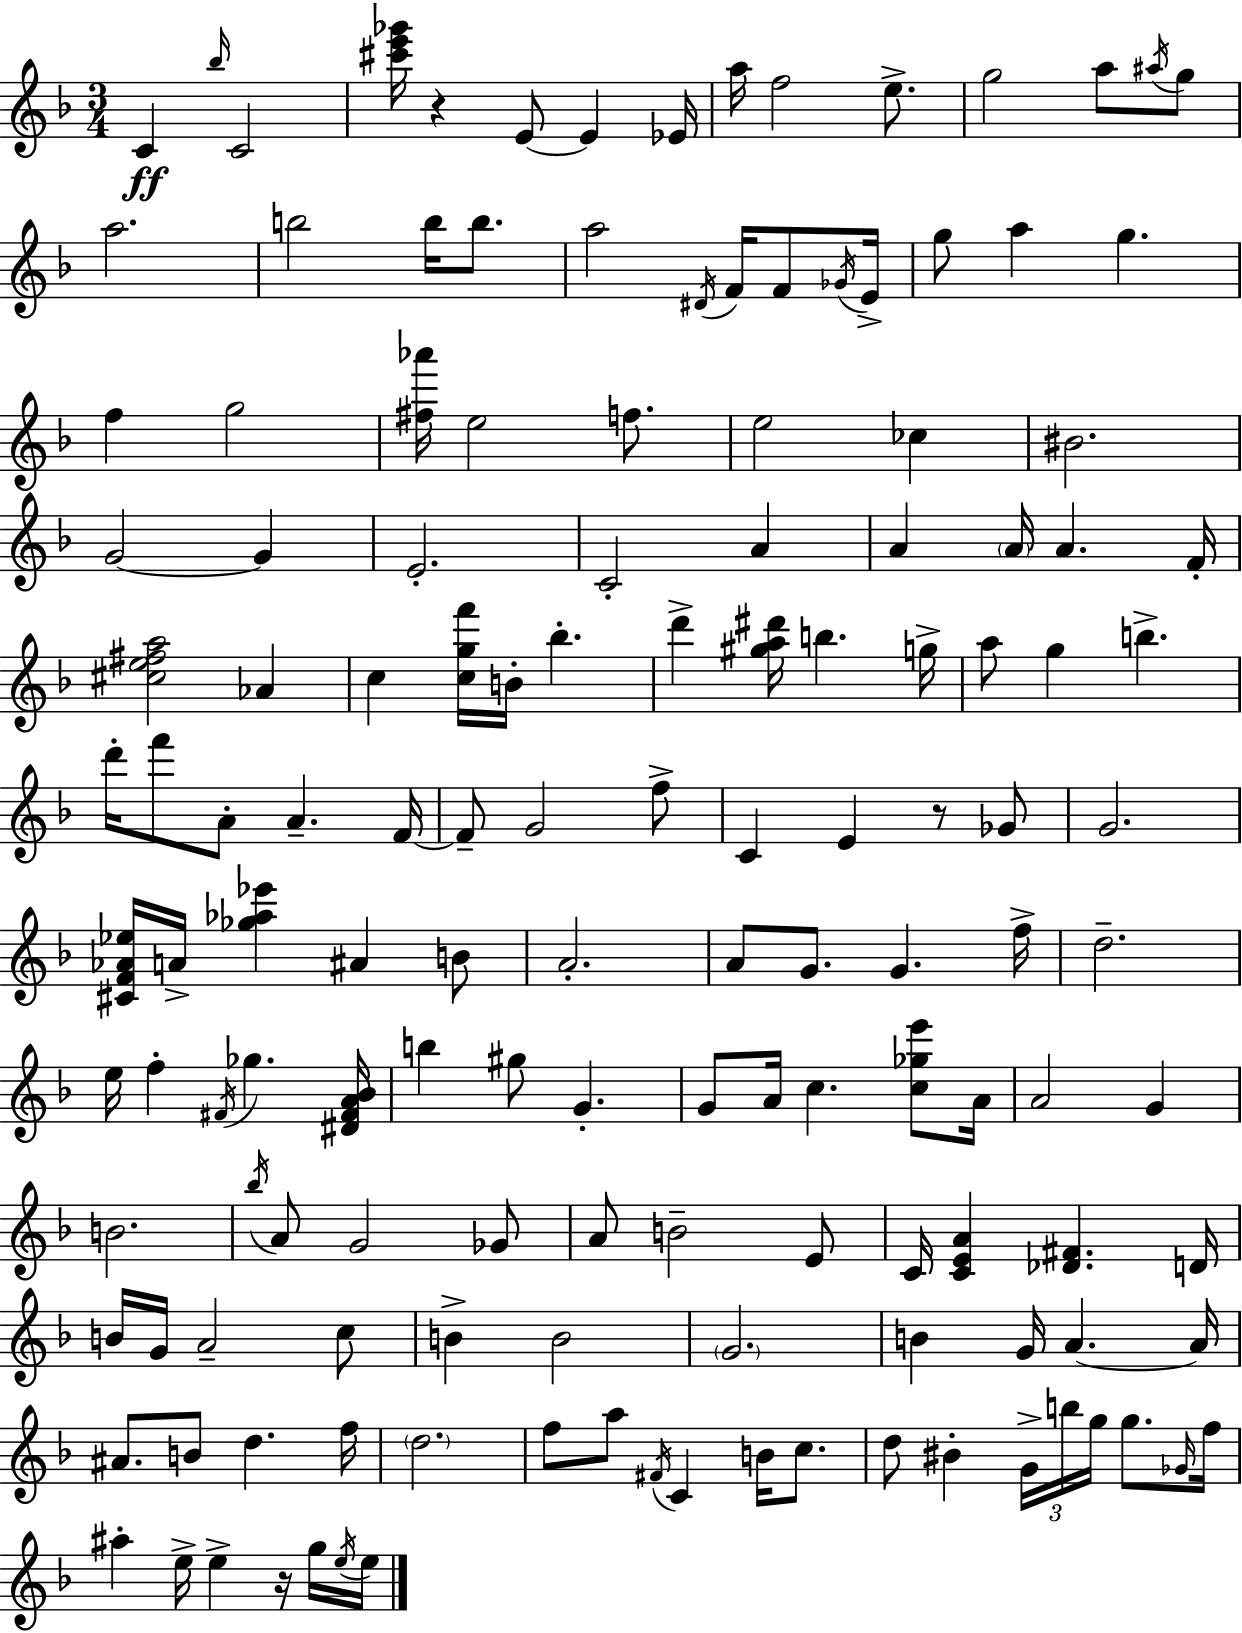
C4/q {Bb5/s} C4/h [C#6,E6,Gb6]/s R/q E4/e E4/q Eb4/s A5/s F5/h E5/e. G5/h A5/e {A#5/s} G5/e A5/h. B5/h B5/s B5/e. A5/h {D#4/s} F4/s F4/e {Gb4/s} E4/s G5/e A5/q G5/q. F5/q G5/h [F#5,Ab6]/s E5/h F5/e. E5/h Cb5/q B#4/h. G4/h G4/q E4/h. C4/h A4/q A4/q A4/s A4/q. F4/s [C#5,E5,F#5,A5]/h Ab4/q C5/q [C5,G5,F6]/s B4/s Bb5/q. D6/q [G#5,A5,D#6]/s B5/q. G5/s A5/e G5/q B5/q. D6/s F6/e A4/e A4/q. F4/s F4/e G4/h F5/e C4/q E4/q R/e Gb4/e G4/h. [C#4,F4,Ab4,Eb5]/s A4/s [Gb5,Ab5,Eb6]/q A#4/q B4/e A4/h. A4/e G4/e. G4/q. F5/s D5/h. E5/s F5/q {F#4/s} Gb5/q. [D#4,F#4,A4,Bb4]/s B5/q G#5/e G4/q. G4/e A4/s C5/q. [C5,Gb5,E6]/e A4/s A4/h G4/q B4/h. {Bb5/s} A4/e G4/h Gb4/e A4/e B4/h E4/e C4/s [C4,E4,A4]/q [Db4,F#4]/q. D4/s B4/s G4/s A4/h C5/e B4/q B4/h G4/h. B4/q G4/s A4/q. A4/s A#4/e. B4/e D5/q. F5/s D5/h. F5/e A5/e {F#4/s} C4/q B4/s C5/e. D5/e B#4/q 3(G4/s B5/s G5/s) G5/e. {Gb4/s} F5/s A#5/q E5/s E5/q R/s G5/s {E5/s} E5/s